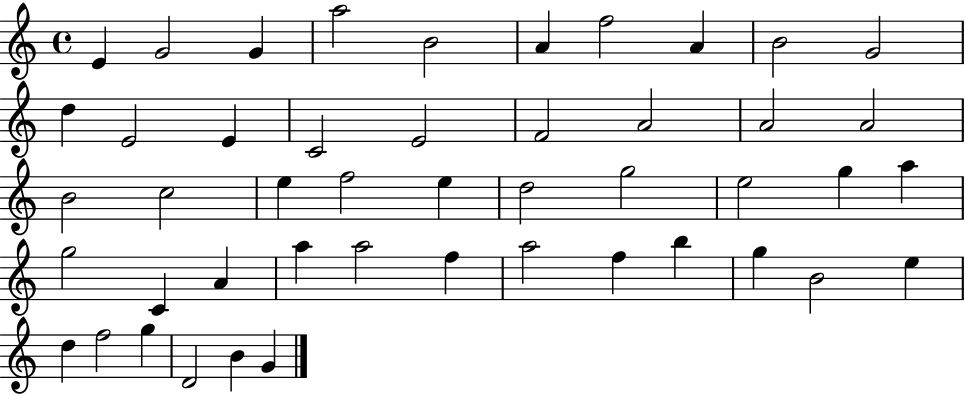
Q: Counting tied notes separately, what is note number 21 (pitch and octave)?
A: C5